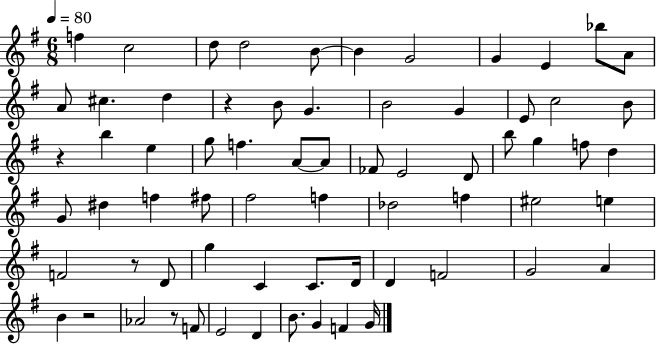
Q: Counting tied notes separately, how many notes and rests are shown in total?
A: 68